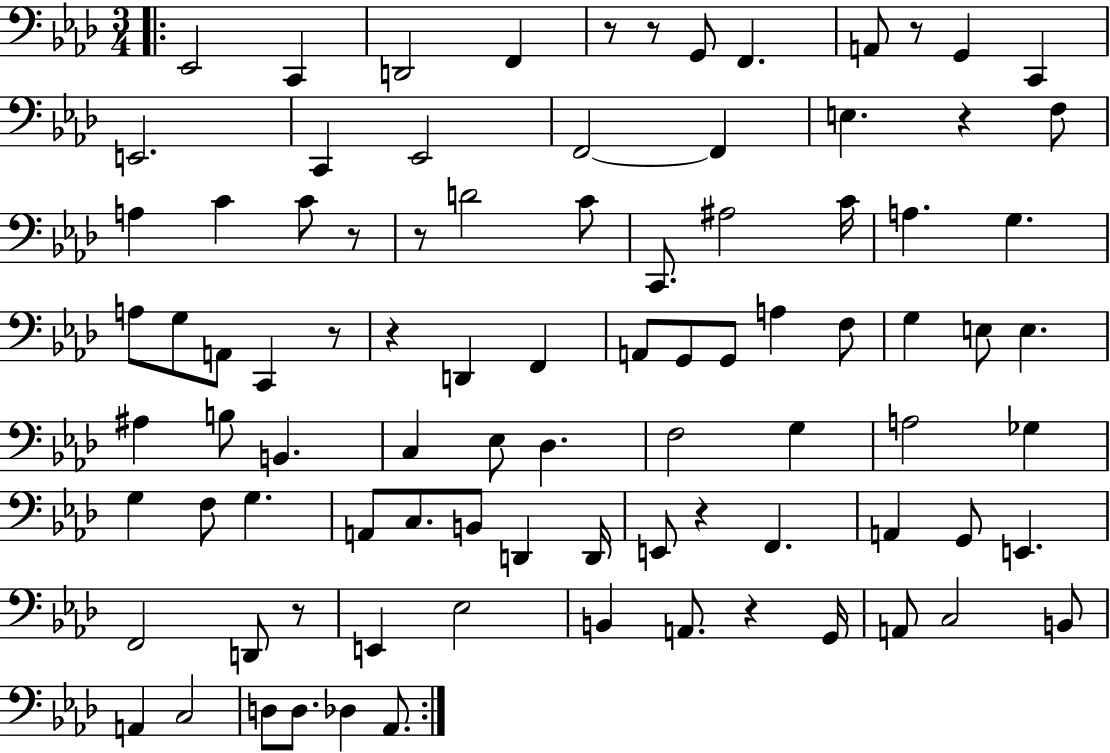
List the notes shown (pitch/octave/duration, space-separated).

Eb2/h C2/q D2/h F2/q R/e R/e G2/e F2/q. A2/e R/e G2/q C2/q E2/h. C2/q Eb2/h F2/h F2/q E3/q. R/q F3/e A3/q C4/q C4/e R/e R/e D4/h C4/e C2/e. A#3/h C4/s A3/q. G3/q. A3/e G3/e A2/e C2/q R/e R/q D2/q F2/q A2/e G2/e G2/e A3/q F3/e G3/q E3/e E3/q. A#3/q B3/e B2/q. C3/q Eb3/e Db3/q. F3/h G3/q A3/h Gb3/q G3/q F3/e G3/q. A2/e C3/e. B2/e D2/q D2/s E2/e R/q F2/q. A2/q G2/e E2/q. F2/h D2/e R/e E2/q Eb3/h B2/q A2/e. R/q G2/s A2/e C3/h B2/e A2/q C3/h D3/e D3/e. Db3/q Ab2/e.